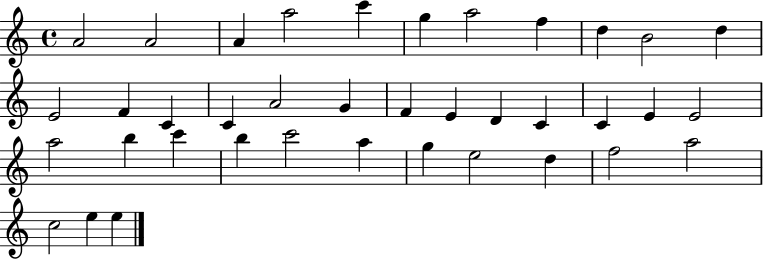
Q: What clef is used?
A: treble